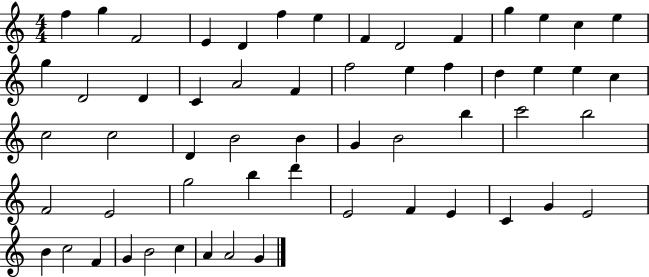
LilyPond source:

{
  \clef treble
  \numericTimeSignature
  \time 4/4
  \key c \major
  f''4 g''4 f'2 | e'4 d'4 f''4 e''4 | f'4 d'2 f'4 | g''4 e''4 c''4 e''4 | \break g''4 d'2 d'4 | c'4 a'2 f'4 | f''2 e''4 f''4 | d''4 e''4 e''4 c''4 | \break c''2 c''2 | d'4 b'2 b'4 | g'4 b'2 b''4 | c'''2 b''2 | \break f'2 e'2 | g''2 b''4 d'''4 | e'2 f'4 e'4 | c'4 g'4 e'2 | \break b'4 c''2 f'4 | g'4 b'2 c''4 | a'4 a'2 g'4 | \bar "|."
}